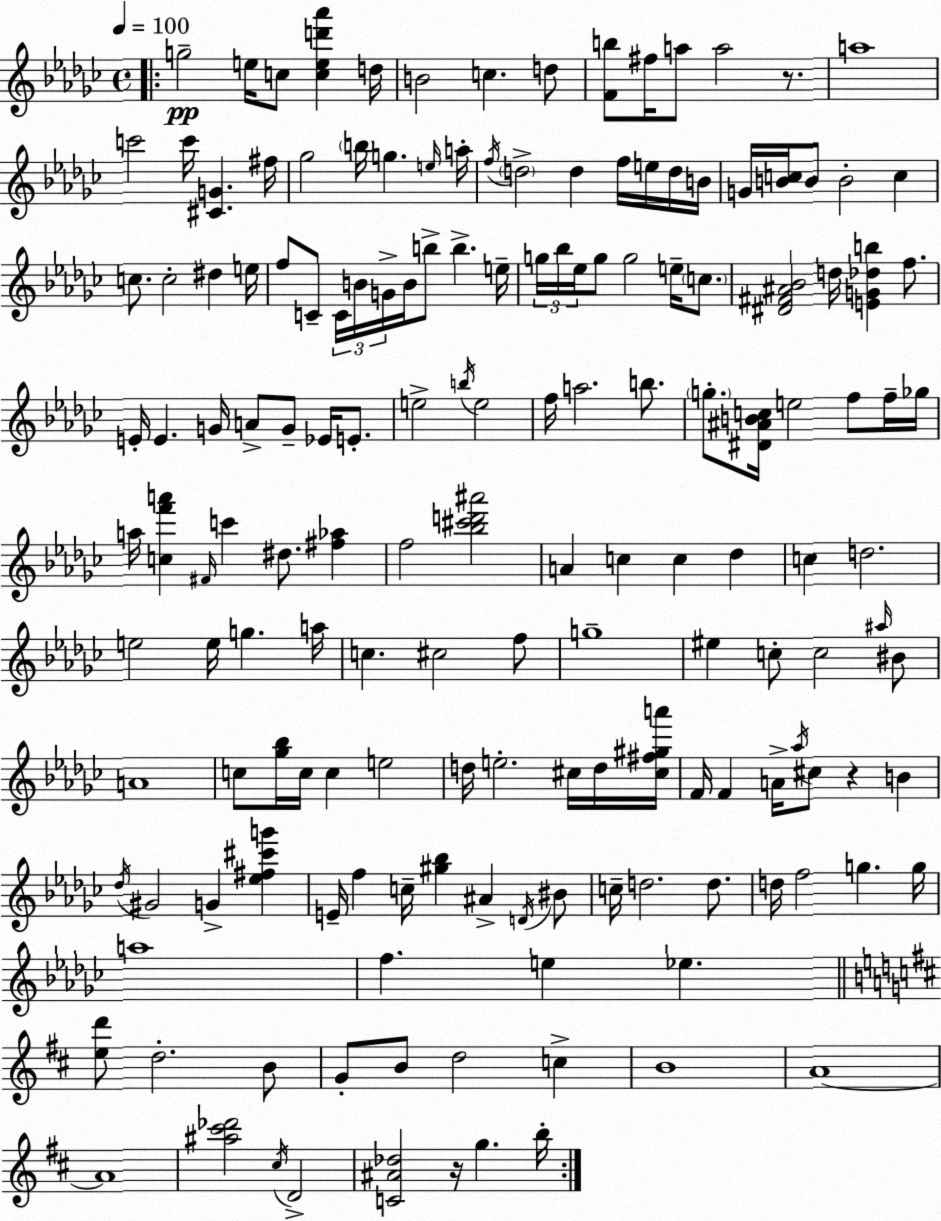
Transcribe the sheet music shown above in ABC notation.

X:1
T:
M:C
L:1/8
Q:1/4=100
K:Ebm
|: !pp!!tenuto!=g4 =e/2 =c [=c=e=d'a']2 =d/2 | =B4 =c3 =d | [F=b] ^f/2 =a =a4 z3/2 | =a8 |
=c'4 =c'/2 [^C=G]3 ^f/2 | g4 =b/2 =g3 {=e/2} .=a/2 | {/f/2} !accent!=d4 =d2 f/2 =e/2 =d/2 =B/2 | =G/2 [=B=c]/2 =B .=B4 =c2 |
=c3/2 .=c4 ^d2 =e/2 | f !tenuto!=C (3=C/2 =B/2 !accent!=G/2 =B/2 !accent!=b !accent!=b3 !tenuto!=e/2 | (3=g/2 b/2 e/2 =g =g4 !tenuto!=e/2 =c3/2 | [^D^F^AB]4 =d/2 [=E=G_d=b]2 =f3/2 |
.=E/2 =E3 =G/2 !accent!=A !tenuto!=G _E/2 .=E3/2 | !accent!=e4 {/=b/2} =e4 | f/2 =a6 =b3/2 | .=g3/2 [^D^A=B=c]/2 =e4 f !tenuto!f/2 _g/2 |
=a/2 [=cf'=a']2 {^F/2} =c'2 ^d3/2 [^f_a]2 | f4 [b^c'=d'^a']4 | =A2 =c2 =c2 d2 | =c2 =d6 |
=e4 =e/2 =g3 =a/2 | =c3 ^c4 f | !tenuto!=g8 | ^e2 .=c =c4 {^a/2} ^B |
=A8 | =c [gb]/2 =c/2 =c2 =e4 | =d/2 .=e6 ^c/2 =d/2 [^c^f^g=a']/2 | F/2 F2 !accent!=A/2 {/_a/2} ^c z2 =B2 |
{/d/2} ^G4 !accent!=G2 [e^f^c'=g']2 | !tenuto!=E/2 f2 !tenuto!=c/2 [^gb]2 !accent!^A2 {/=D/2} ^B | !tenuto!=c/2 =d6 =d3/2 | =d/2 f4 =g3 =g/2 |
=a8 | f3 =e2 _e3 ||
K:Bm
[ed'] .d6 B | .G B d4 !accent!=c2 | B8 | A8- |
A8 | [^ac'_d']4 {/c/2} !accent!=D4 | [=C^A_d]4 z/2 g3 .b/2 :|